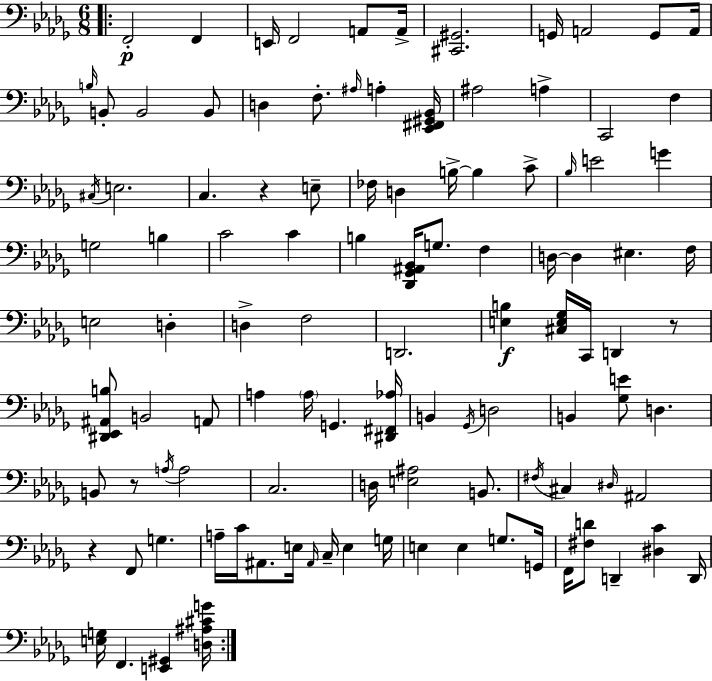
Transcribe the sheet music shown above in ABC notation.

X:1
T:
M:6/8
L:1/8
K:Bbm clef=bass
|: !p!.F,,4 F,,2 | =E,,/2 F,,4 =A,, !accent!=A,,/2 | [^C,,^G,,]6 | =G,,/2 =A,,4 =G,, =A,,/2 |
{=B,/2} .=B,, =B,,4 =B,, | =D,2 .F,3/2 {^A,/2} .=A,2 [E,,^F,,^G,,B,,]/2 | ^A,4 !accent!=A,2 | C,,4 F,2 |
{/^C,/2} =E,6 | C,3 z2 !tenuto!=E, | _F,/2 =D,2 !accent!=B,/2- =B,2 !accent!C | {B,/2} =E4 =G2 |
=G,4 =B,2 | C4 C2 | =B,2 [D,,G,,^A,,_B,,]/2 =G,3/2 F,2 | =D,/2- =D,2 ^E,3 F,/2 |
=E,4 .=D,2 | !accent!=D,2 F,4 | =D,,6 | !f![=E,=B,]2 [^C,=E,G,]/2 =C,,/2 =D,,2 z |
[^D,,E,,^A,,=B,] =B,,4 =A,, | =A,2 =A,/2 =G,,3 [^D,,^F,,_A,]/2 | =B,,2 {/G,,/2} =D,4 | =B,,2 [G,=E] =D,3 |
=B,, z {/=A,/2} =A,4 | C,6 | =D,/2 [=E,^A,]4 =B,,3/2 | {/^F,/2} ^C,2 {^D,/2} ^A,,4 |
z2 F,, =G,3 | !tenuto!=A,/2 C/2 ^A,,3/2 =E,/2 {^A,,/2} !tenuto!C,/2 =E,2 =G,/2 | =E,2 =E,2 =G,3/2 =G,,/2 | F,,/2 [^F,=D] !tenuto!=D,,2 [^D,C]2 =D,,/2 |
[=E,=G,]/2 F,,3 [=E,,^G,,]2 [=D,^A,^C=G]/2 :|